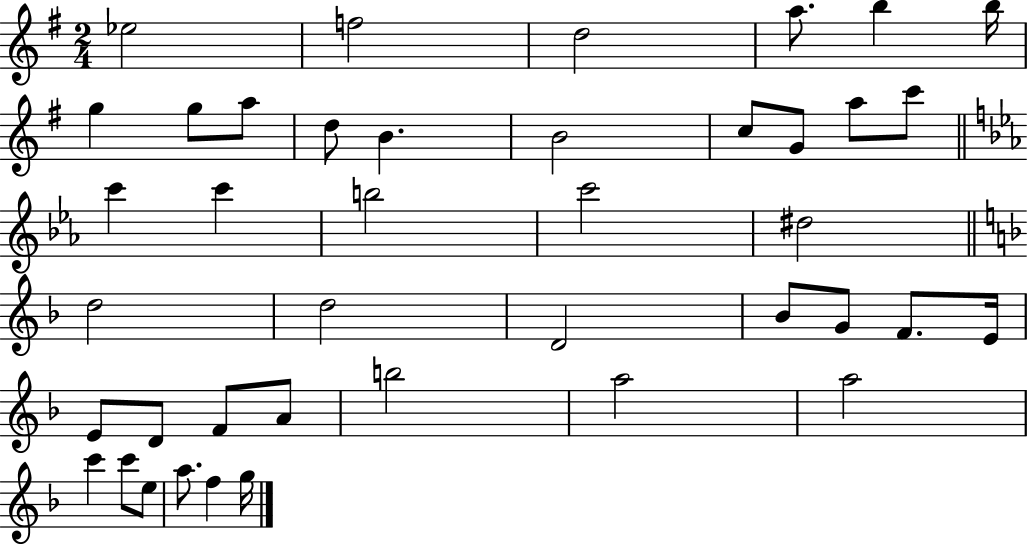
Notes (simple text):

Eb5/h F5/h D5/h A5/e. B5/q B5/s G5/q G5/e A5/e D5/e B4/q. B4/h C5/e G4/e A5/e C6/e C6/q C6/q B5/h C6/h D#5/h D5/h D5/h D4/h Bb4/e G4/e F4/e. E4/s E4/e D4/e F4/e A4/e B5/h A5/h A5/h C6/q C6/e E5/e A5/e. F5/q G5/s